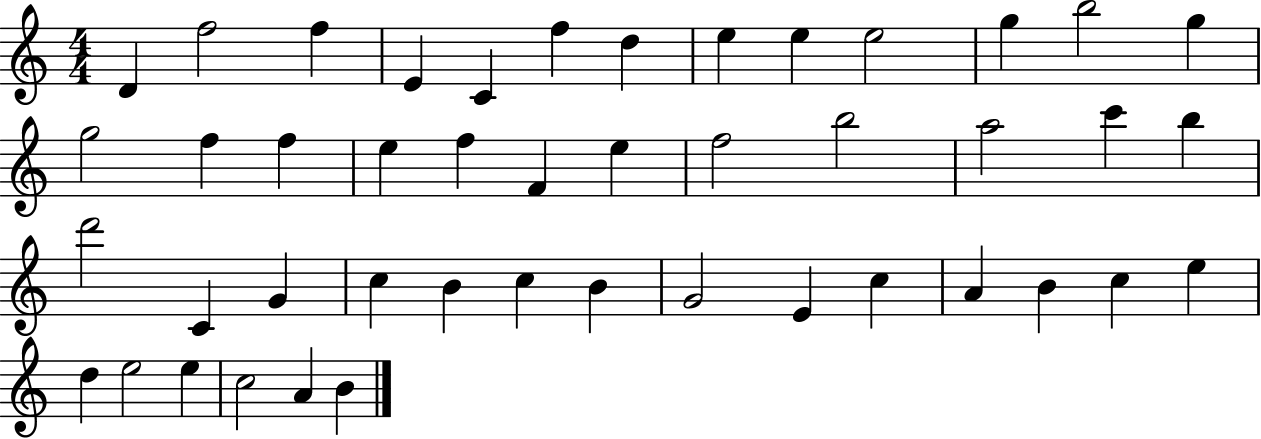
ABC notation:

X:1
T:
M:4/4
L:1/8
K:C
D2 f4 f2 | E2 C2 f2 d2 | e2 e2 e4 | g2 b4 g2 |
g4 f2 f2 | e2 f2 F2 e2 | f4 b4 | a4 c'2 b2 |
d'4 C2 G2 | c2 B2 c2 B2 | G4 E2 c2 | A2 B2 c2 e2 |
d2 e4 e2 | c4 A2 B2 |]